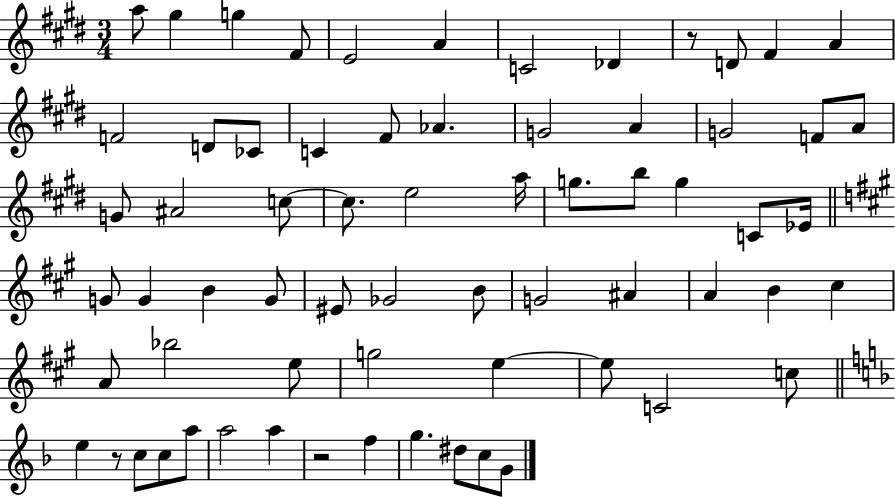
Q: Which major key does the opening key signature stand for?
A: E major